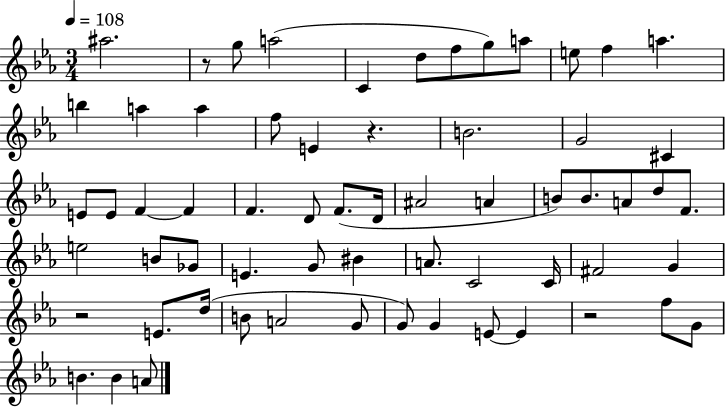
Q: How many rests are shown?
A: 4